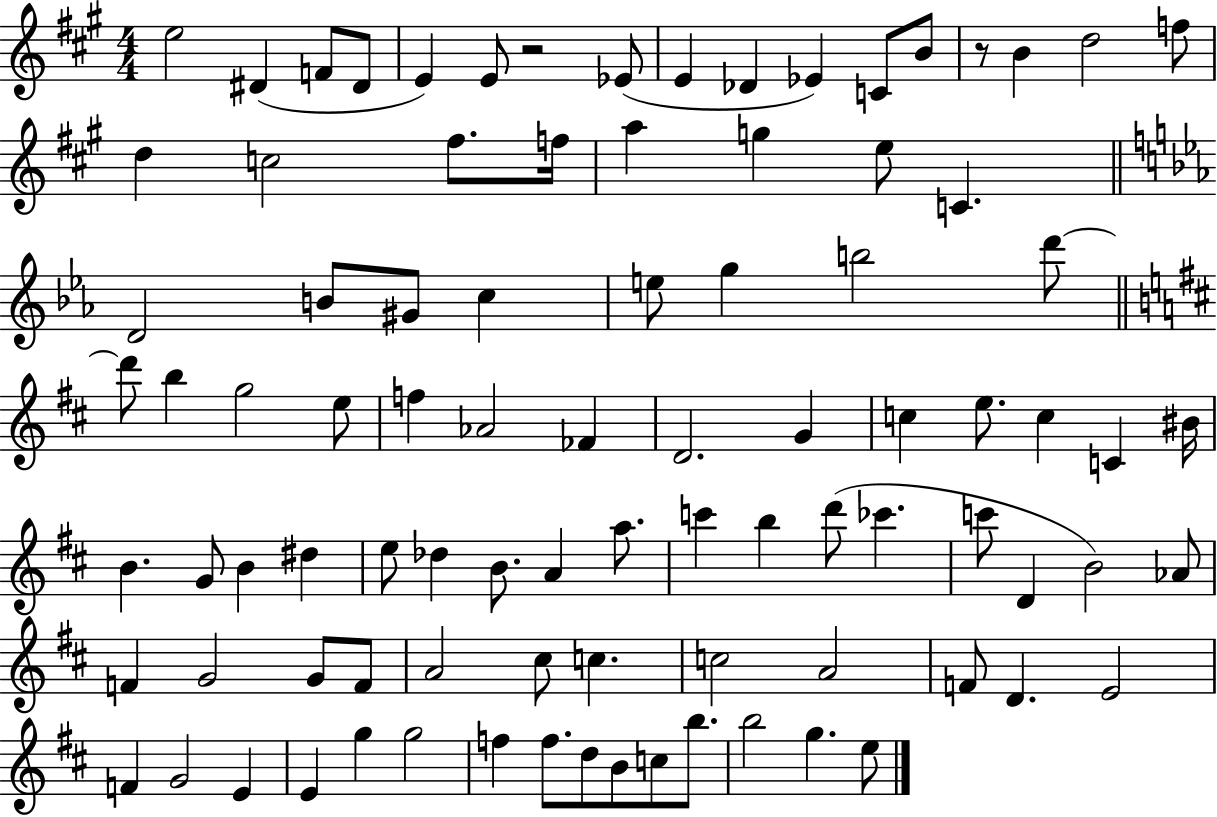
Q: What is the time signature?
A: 4/4